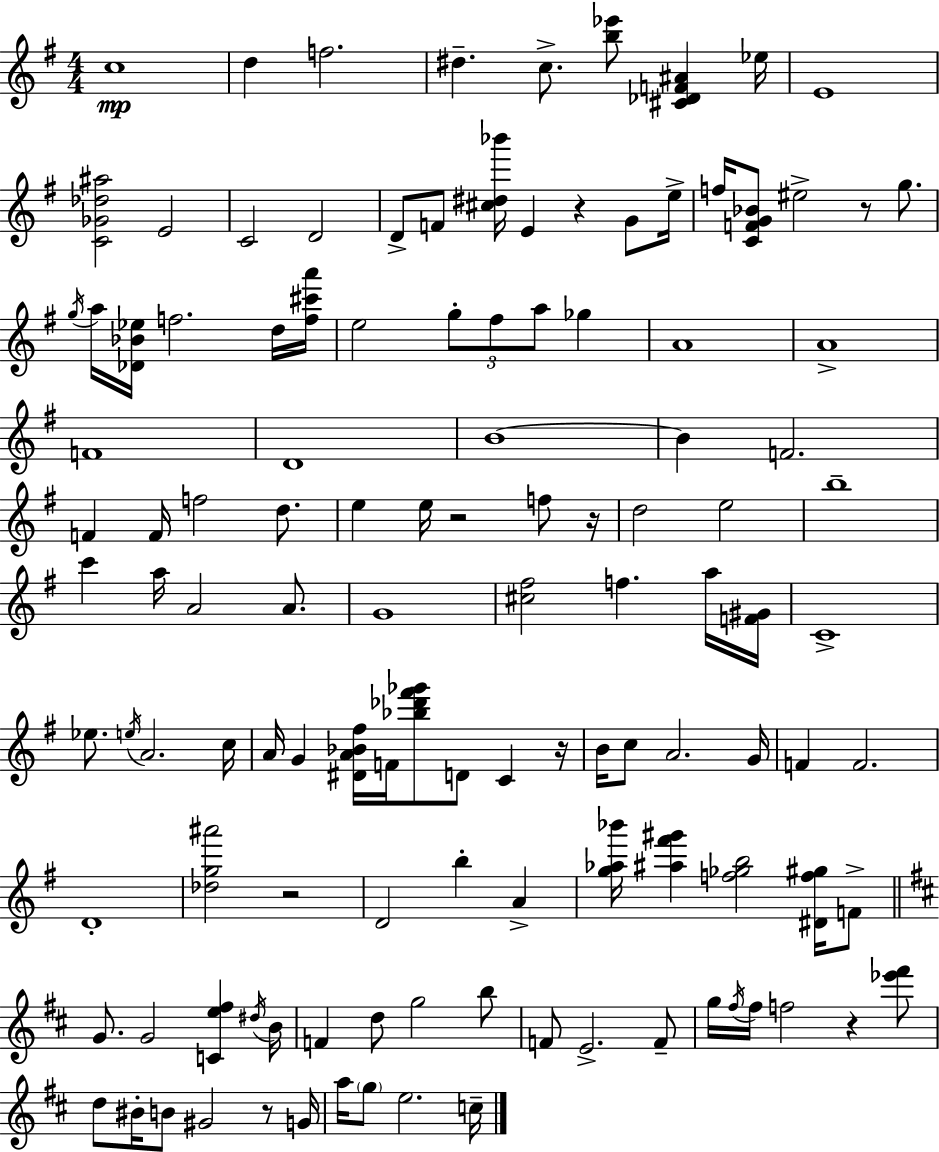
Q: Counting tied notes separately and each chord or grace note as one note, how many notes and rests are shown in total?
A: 122